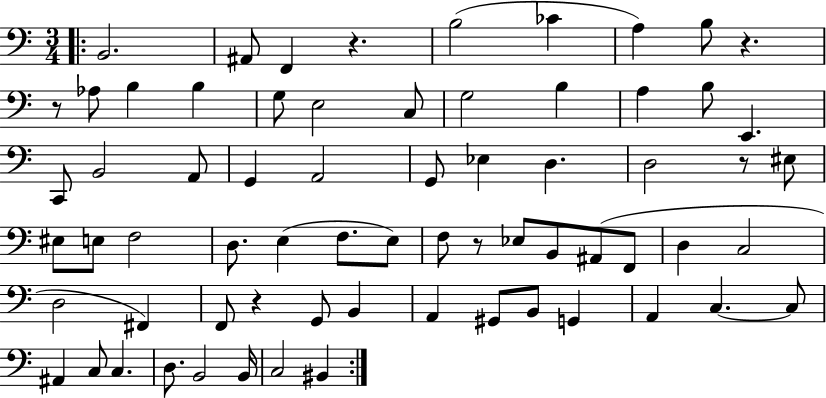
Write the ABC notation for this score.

X:1
T:
M:3/4
L:1/8
K:C clef=bass
|: B,,6 | ^A,, F,,2 z3 | (B,4 _C2 | A,2) B, z3 |
z _A, B,2 B,2 | G, E,4 C, | G,4 B,2 | A,2 B, E,,3 |
C,, B,,4 A,, | G,,2 A,,4 | G,, _E,2 D,3 | D,4 z ^E, |
^E, =E, F,4 | D,3/2 (E,2 F,3/2 E,) | F, z _E, B,, (^A,, F,, | D,2 C,4 |
D,4 ^F,,2) | F,, z2 G,, B,,2 | A,,2 ^G,, B,, =G,,2 | A,,2 C,3- C, |
^A,,2 C, C,3 | D,3/2 B,,4 B,,/2 | C,4 ^B,,2 :|